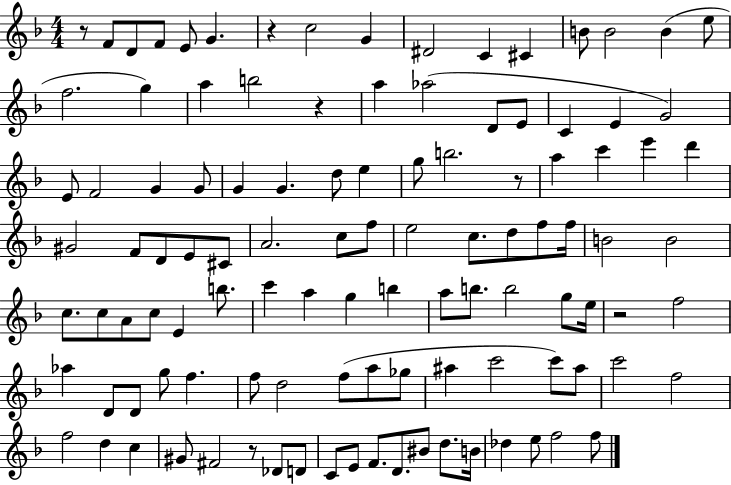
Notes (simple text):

R/e F4/e D4/e F4/e E4/e G4/q. R/q C5/h G4/q D#4/h C4/q C#4/q B4/e B4/h B4/q E5/e F5/h. G5/q A5/q B5/h R/q A5/q Ab5/h D4/e E4/e C4/q E4/q G4/h E4/e F4/h G4/q G4/e G4/q G4/q. D5/e E5/q G5/e B5/h. R/e A5/q C6/q E6/q D6/q G#4/h F4/e D4/e E4/e C#4/e A4/h. C5/e F5/e E5/h C5/e. D5/e F5/e F5/s B4/h B4/h C5/e. C5/e A4/e C5/e E4/q B5/e. C6/q A5/q G5/q B5/q A5/e B5/e. B5/h G5/e E5/s R/h F5/h Ab5/q D4/e D4/e G5/e F5/q. F5/e D5/h F5/e A5/e Gb5/e A#5/q C6/h C6/e A#5/e C6/h F5/h F5/h D5/q C5/q G#4/e F#4/h R/e Db4/e D4/e C4/e E4/e F4/e. D4/e. B#4/e D5/e. B4/s Db5/q E5/e F5/h F5/e